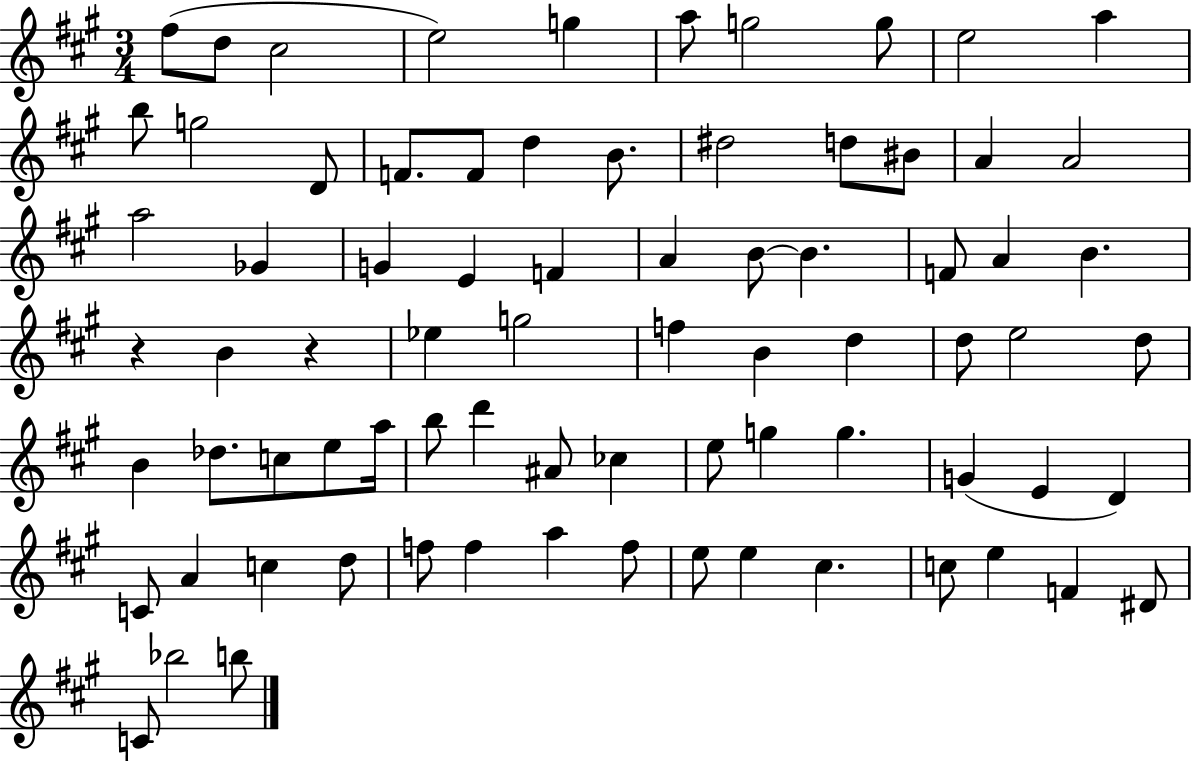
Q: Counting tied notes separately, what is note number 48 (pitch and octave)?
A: B5